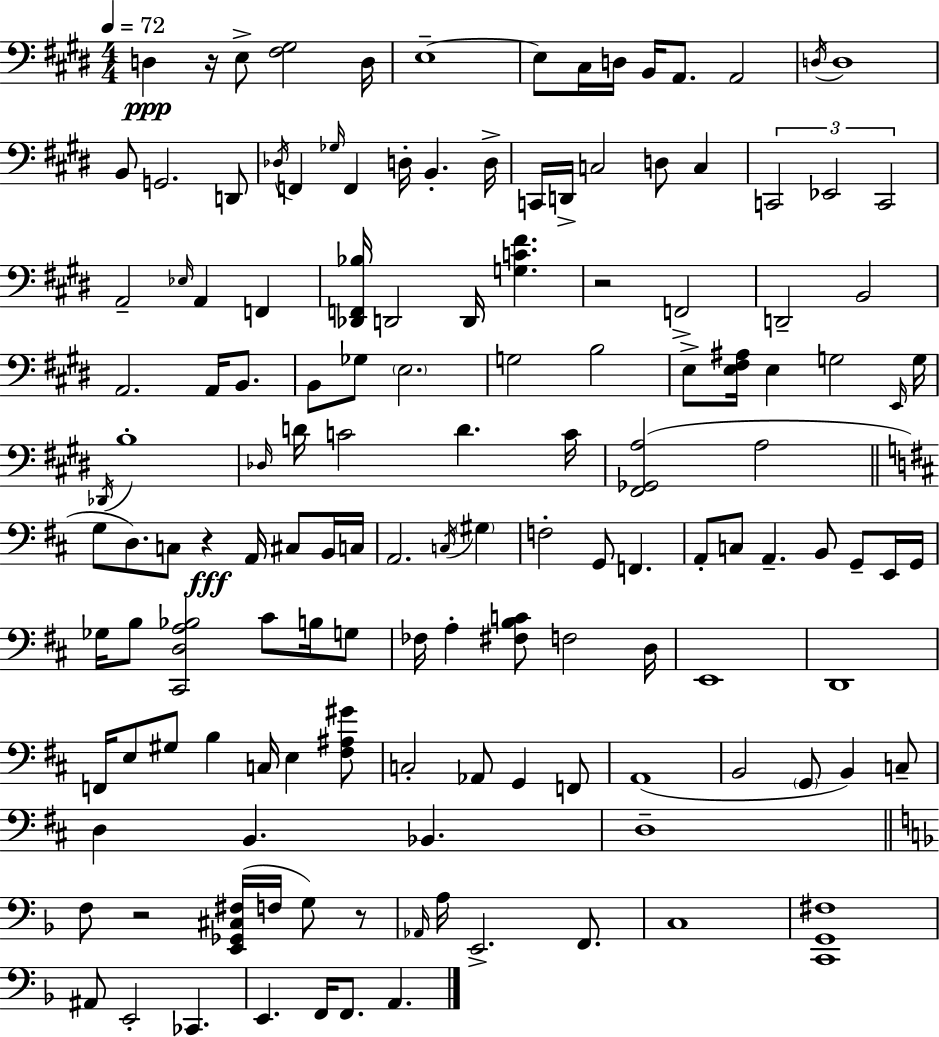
D3/q R/s E3/e [F#3,G#3]/h D3/s E3/w E3/e C#3/s D3/s B2/s A2/e. A2/h {D3/s} D3/w B2/e G2/h. D2/e {Db3/s} F2/q {Gb3/s} F2/q D3/s B2/q. D3/s C2/s D2/s C3/h D3/e C3/q 3(C2/h Eb2/h C2/h) A2/h {Eb3/s} A2/q F2/q [Db2,F2,Bb3]/s D2/h D2/s [G3,C4,F#4]/q. R/h F2/h D2/h B2/h A2/h. A2/s B2/e. B2/e Gb3/e E3/h. G3/h B3/h E3/e [E3,F#3,A#3]/s E3/q G3/h {E2/s} G3/s {Db2/s} B3/w {Db3/s} D4/s C4/h D4/q. C4/s [F#2,Gb2,A3]/h A3/h G3/e D3/e. C3/e R/q A2/s C#3/e B2/s C3/s A2/h. {C3/s} G#3/q F3/h G2/e F2/q. A2/e C3/e A2/q. B2/e G2/e E2/s G2/s Gb3/s B3/e [C#2,D3,A3,Bb3]/h C#4/e B3/s G3/e Fb3/s A3/q [F#3,B3,C4]/e F3/h D3/s E2/w D2/w F2/s E3/e G#3/e B3/q C3/s E3/q [F#3,A#3,G#4]/e C3/h Ab2/e G2/q F2/e A2/w B2/h G2/e B2/q C3/e D3/q B2/q. Bb2/q. D3/w F3/e R/h [E2,Gb2,C#3,F#3]/s F3/s G3/e R/e {Ab2/s} A3/s E2/h. F2/e. C3/w [C2,G2,F#3]/w A#2/e E2/h Cb2/q. E2/q. F2/s F2/e. A2/q.